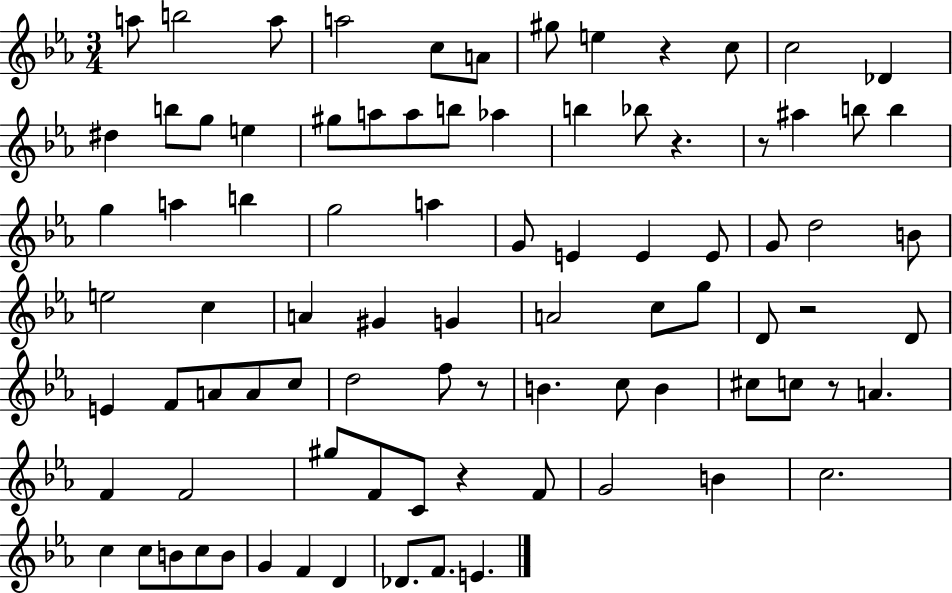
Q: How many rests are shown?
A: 7